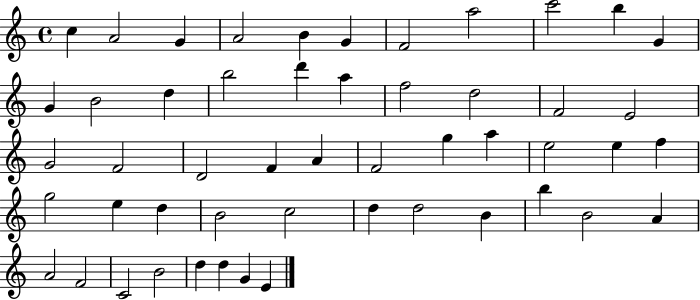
C5/q A4/h G4/q A4/h B4/q G4/q F4/h A5/h C6/h B5/q G4/q G4/q B4/h D5/q B5/h D6/q A5/q F5/h D5/h F4/h E4/h G4/h F4/h D4/h F4/q A4/q F4/h G5/q A5/q E5/h E5/q F5/q G5/h E5/q D5/q B4/h C5/h D5/q D5/h B4/q B5/q B4/h A4/q A4/h F4/h C4/h B4/h D5/q D5/q G4/q E4/q